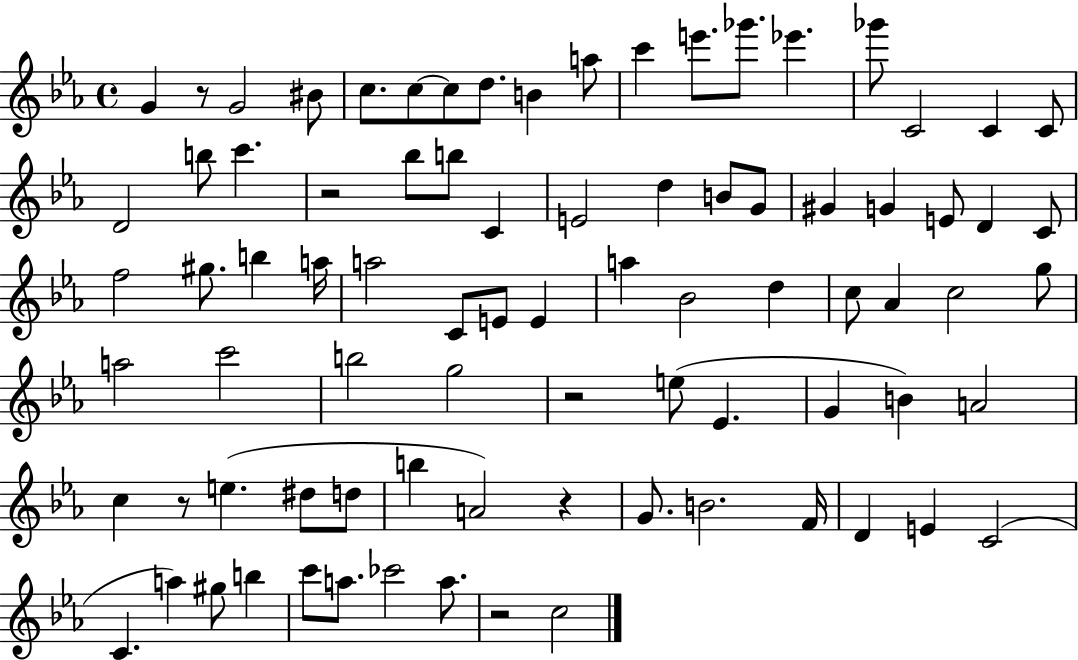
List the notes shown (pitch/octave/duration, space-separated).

G4/q R/e G4/h B#4/e C5/e. C5/e C5/e D5/e. B4/q A5/e C6/q E6/e. Gb6/e. Eb6/q. Gb6/e C4/h C4/q C4/e D4/h B5/e C6/q. R/h Bb5/e B5/e C4/q E4/h D5/q B4/e G4/e G#4/q G4/q E4/e D4/q C4/e F5/h G#5/e. B5/q A5/s A5/h C4/e E4/e E4/q A5/q Bb4/h D5/q C5/e Ab4/q C5/h G5/e A5/h C6/h B5/h G5/h R/h E5/e Eb4/q. G4/q B4/q A4/h C5/q R/e E5/q. D#5/e D5/e B5/q A4/h R/q G4/e. B4/h. F4/s D4/q E4/q C4/h C4/q. A5/q G#5/e B5/q C6/e A5/e. Cb6/h A5/e. R/h C5/h